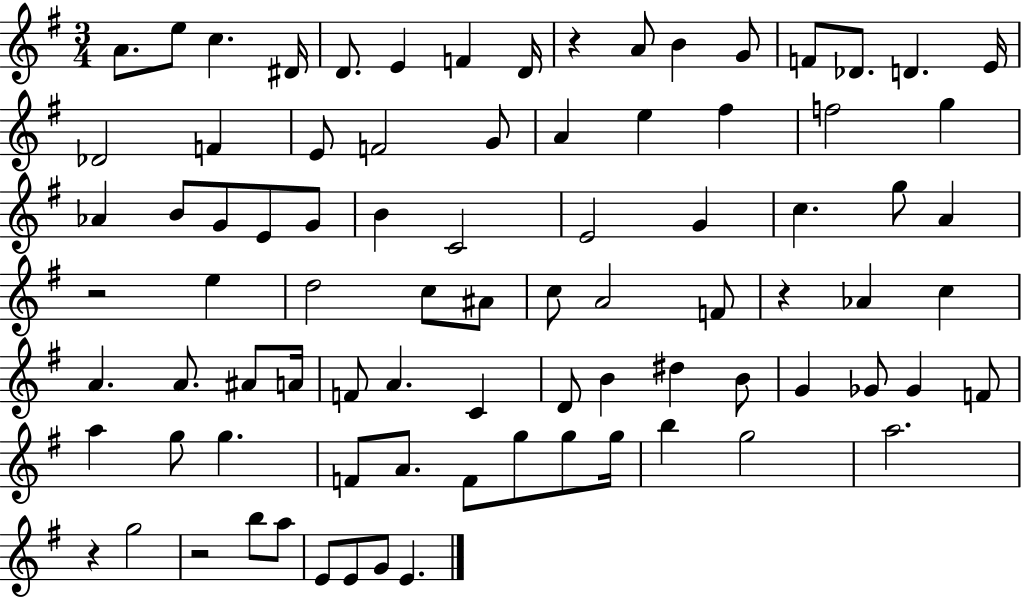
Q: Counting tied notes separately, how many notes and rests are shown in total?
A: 85